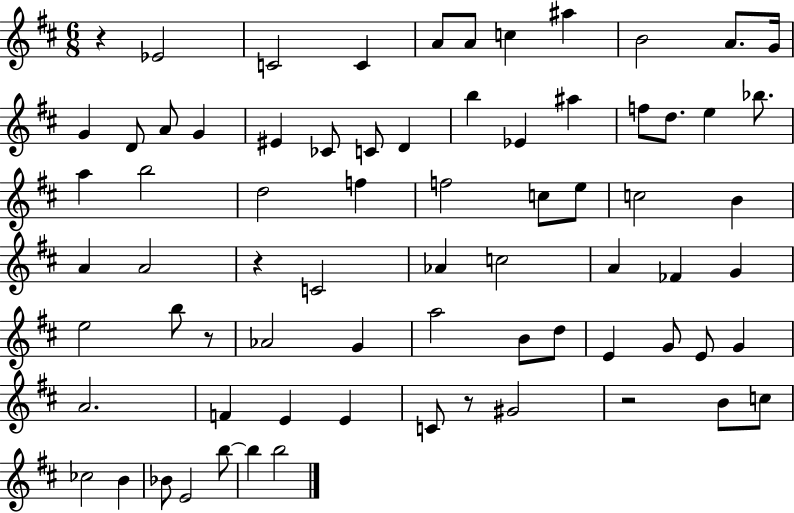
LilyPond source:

{
  \clef treble
  \numericTimeSignature
  \time 6/8
  \key d \major
  r4 ees'2 | c'2 c'4 | a'8 a'8 c''4 ais''4 | b'2 a'8. g'16 | \break g'4 d'8 a'8 g'4 | eis'4 ces'8 c'8 d'4 | b''4 ees'4 ais''4 | f''8 d''8. e''4 bes''8. | \break a''4 b''2 | d''2 f''4 | f''2 c''8 e''8 | c''2 b'4 | \break a'4 a'2 | r4 c'2 | aes'4 c''2 | a'4 fes'4 g'4 | \break e''2 b''8 r8 | aes'2 g'4 | a''2 b'8 d''8 | e'4 g'8 e'8 g'4 | \break a'2. | f'4 e'4 e'4 | c'8 r8 gis'2 | r2 b'8 c''8 | \break ces''2 b'4 | bes'8 e'2 b''8~ | b''4 b''2 | \bar "|."
}